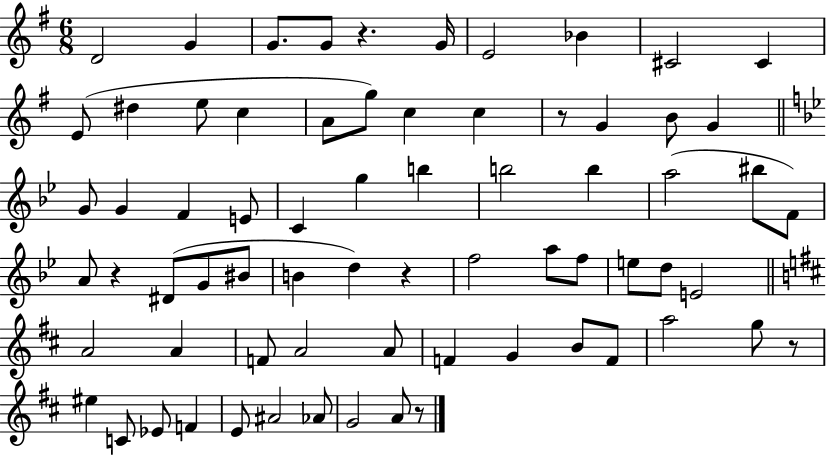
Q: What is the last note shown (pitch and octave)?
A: A4